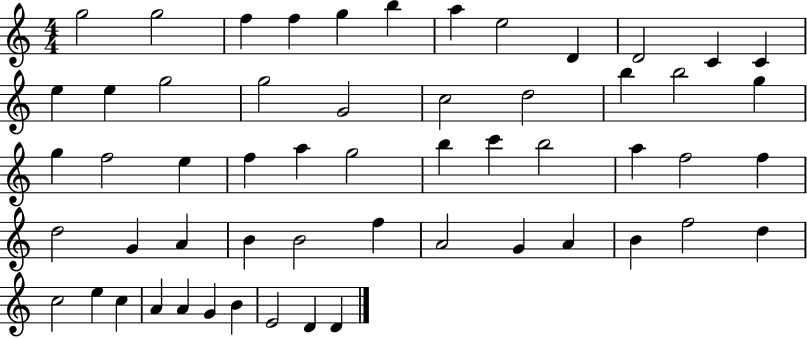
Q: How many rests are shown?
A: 0